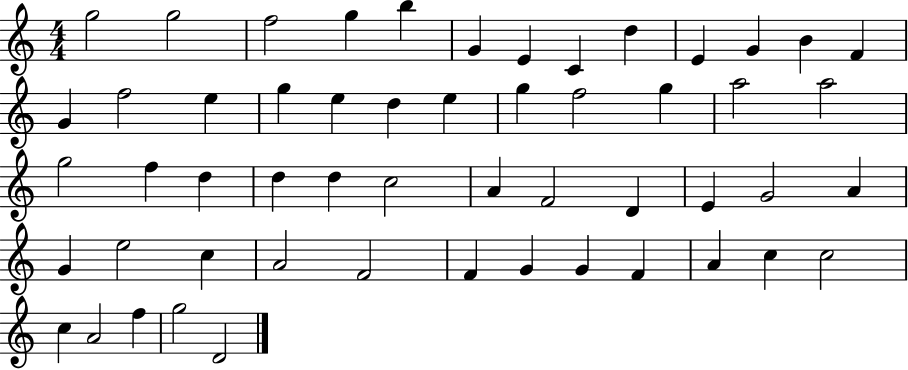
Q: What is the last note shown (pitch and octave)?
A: D4